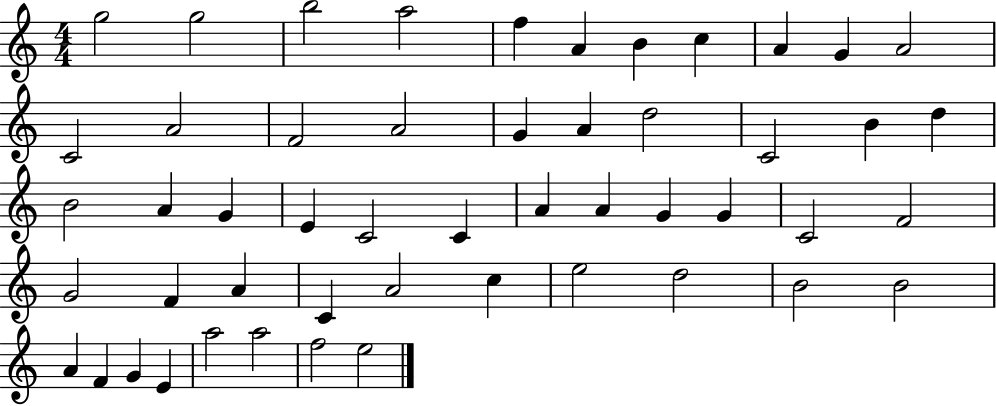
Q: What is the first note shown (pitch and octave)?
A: G5